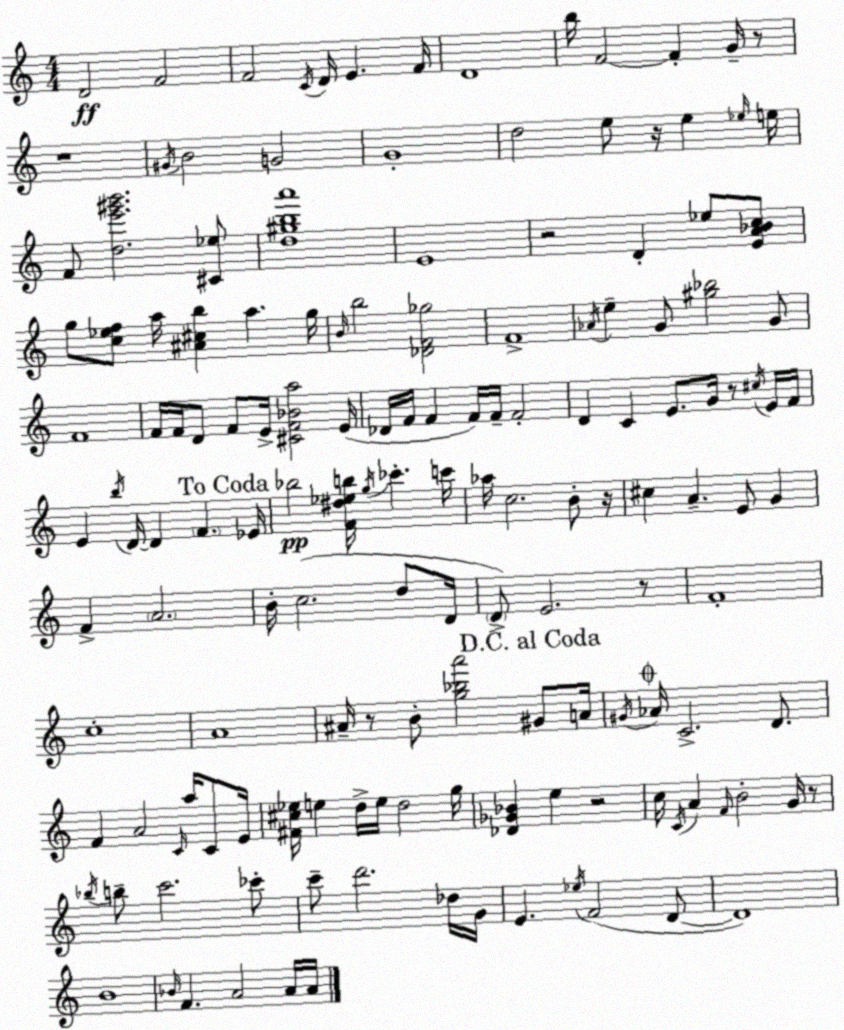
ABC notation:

X:1
T:
M:4/4
L:1/8
K:Am
!ff!D4 F4 | F4 {/C/2} D/2 E3 F/2 | D8 | b/2 F4- .F2 !tenuto!G/2 z |
z8 | {/^G/2} B4 =G4 | .G8 | d4 e z/2 e2 {_e/2} =e/2 |
F [de'^g'b']6 [^C_e] | [d^gba']8 | E8 | z4 .D2 _e [=EA_Bc] |
g [c_ef] a/2 [^A^cb]2 =a3 g/2 | {B/2} b4 [_DF_g]4 | !accent!F8 | {/_A/2} !tenuto!e2 G [^g_b]4 =G |
F8 | F/2 F/2 D F !accent!E/2 [^CF_Ba]4 (E/2 | _D/2 F/2 F2 F/2) !tenuto!F/2 .F4 | D2 C2 E3/2 G/2 z {/^c/2} E/2 F/2 |
E2 {/b/2} D/2- D2 F3 _E/2 "^To Coda"| !pp!_b4 [F^d_e=b]/2 {/g/2} ._c'3 =c'/2 | _a/2 c6 .B z/2 | ^c2 !tenuto!A3 E G2 |
!accent!F2 A6 | .B/2 (c6 d D/2 | !accent!D) E6 z | .F8 |
.c8 | A8 | !tenuto!^A/2 z .B [g_b=a']4 ^G =A/2 "^D.C. al Coda"| {/^G/2} !coda!_A/2 !accent!C6 D3/2 |
F2 A4 {C/2} a/2 C E/2 | [^F^c_e]/2 =e2 !accent!d/2 =e/2 d4 g/2 | [_D_G_B]2 e2 z4 | c/2 {/C/2} A2 {F/2} .B4 G/2 z |
{/_b/2} !tenuto!=b c'6 ._c' | !tenuto!c' d'6 _d/2 G/2 | E3 {/_e/2} (F4 D- | D8) |
B8 | {_B/2} F3 A4 A/2 A/2 |]